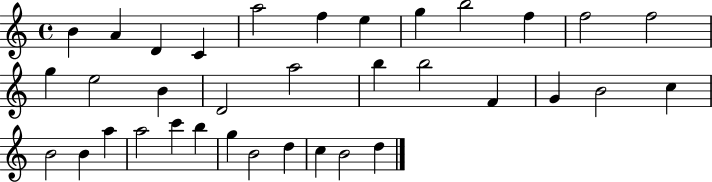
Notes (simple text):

B4/q A4/q D4/q C4/q A5/h F5/q E5/q G5/q B5/h F5/q F5/h F5/h G5/q E5/h B4/q D4/h A5/h B5/q B5/h F4/q G4/q B4/h C5/q B4/h B4/q A5/q A5/h C6/q B5/q G5/q B4/h D5/q C5/q B4/h D5/q